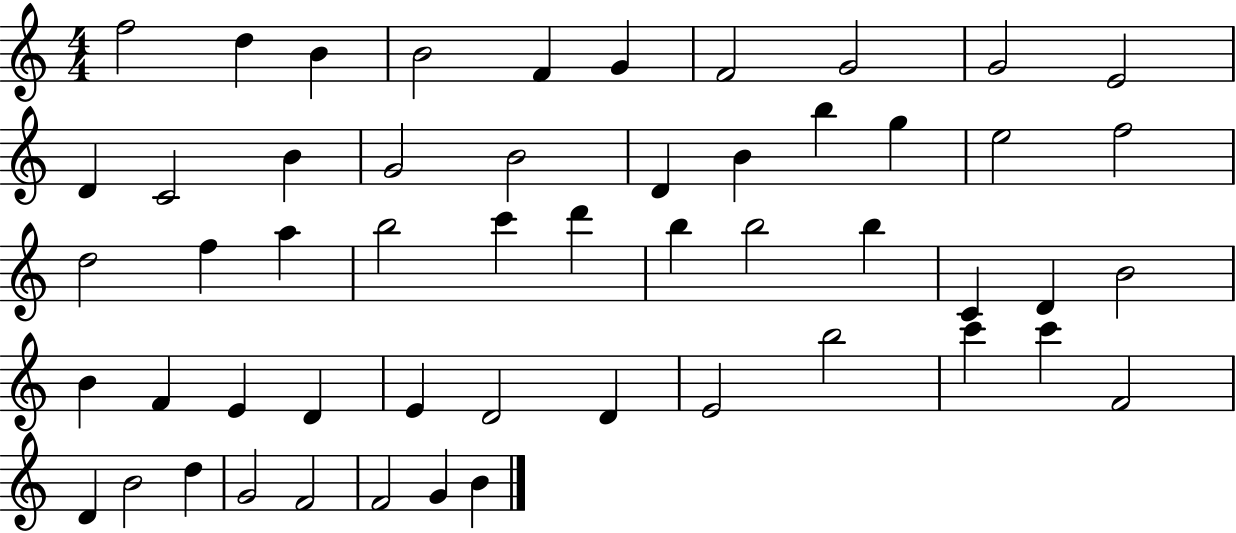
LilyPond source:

{
  \clef treble
  \numericTimeSignature
  \time 4/4
  \key c \major
  f''2 d''4 b'4 | b'2 f'4 g'4 | f'2 g'2 | g'2 e'2 | \break d'4 c'2 b'4 | g'2 b'2 | d'4 b'4 b''4 g''4 | e''2 f''2 | \break d''2 f''4 a''4 | b''2 c'''4 d'''4 | b''4 b''2 b''4 | c'4 d'4 b'2 | \break b'4 f'4 e'4 d'4 | e'4 d'2 d'4 | e'2 b''2 | c'''4 c'''4 f'2 | \break d'4 b'2 d''4 | g'2 f'2 | f'2 g'4 b'4 | \bar "|."
}